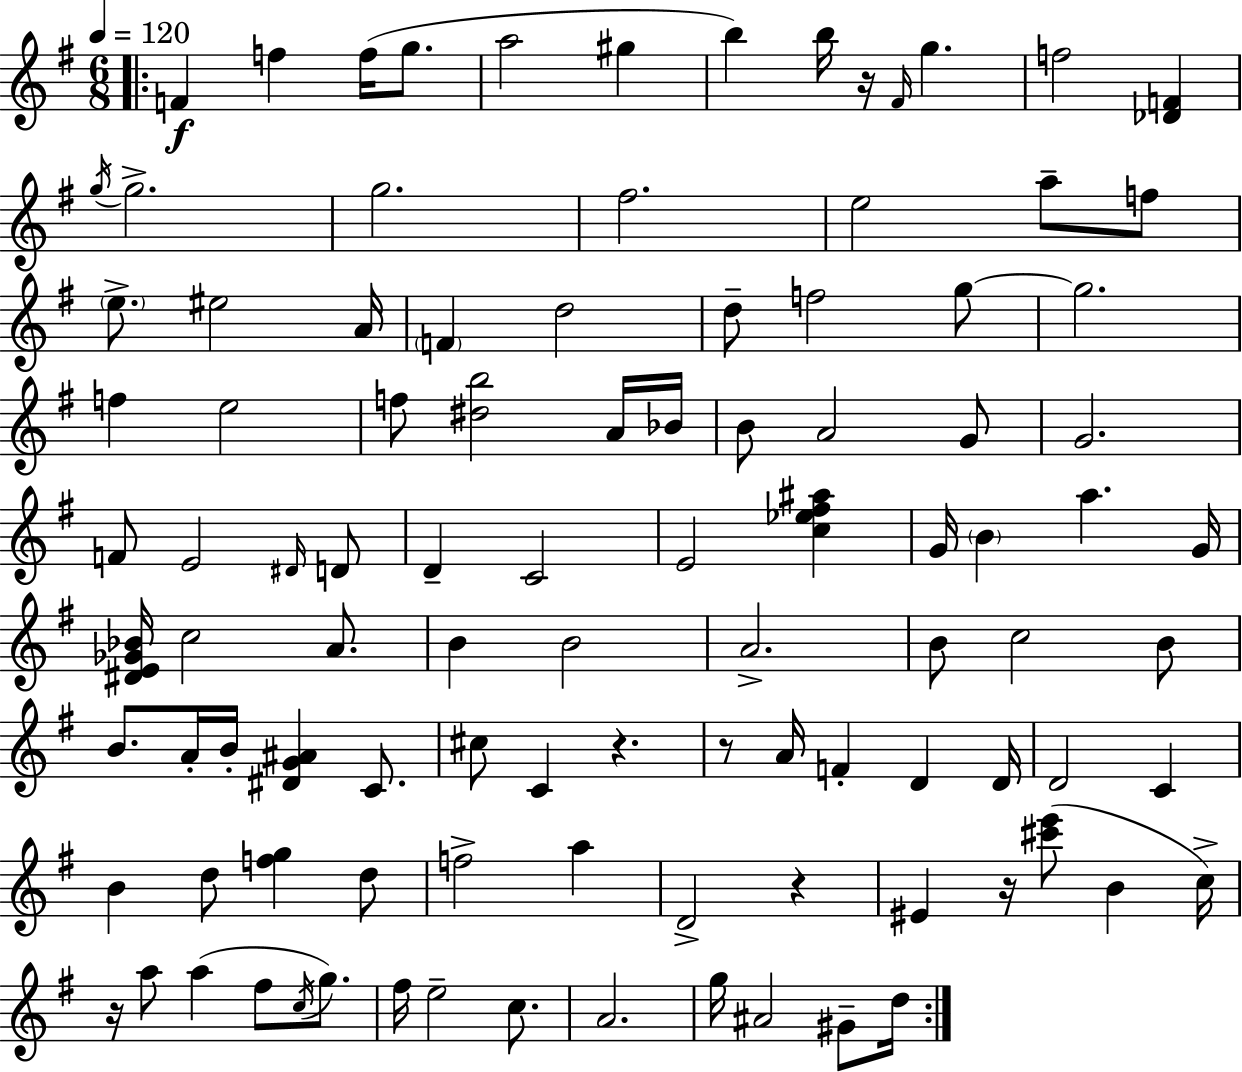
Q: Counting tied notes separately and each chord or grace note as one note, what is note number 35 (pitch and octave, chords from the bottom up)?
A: B4